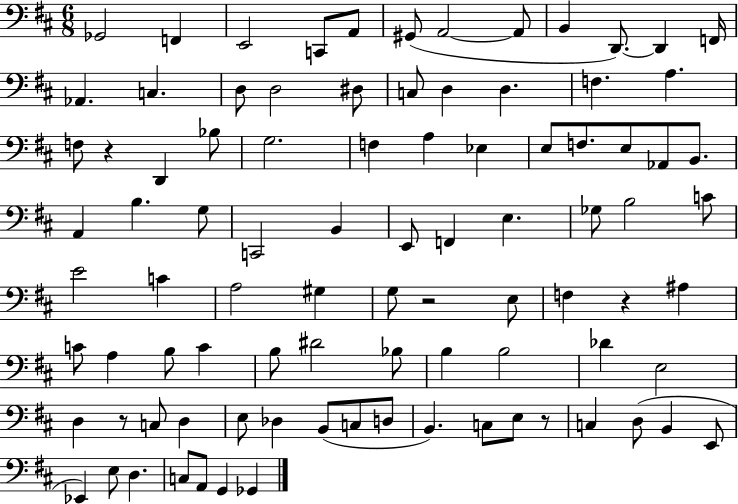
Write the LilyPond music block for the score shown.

{
  \clef bass
  \numericTimeSignature
  \time 6/8
  \key d \major
  ges,2 f,4 | e,2 c,8 a,8 | gis,8( a,2~ a,8 | b,4 d,8.~) d,4 f,16 | \break aes,4. c4. | d8 d2 dis8 | c8 d4 d4. | f4. a4. | \break f8 r4 d,4 bes8 | g2. | f4 a4 ees4 | e8 f8. e8 aes,8 b,8. | \break a,4 b4. g8 | c,2 b,4 | e,8 f,4 e4. | ges8 b2 c'8 | \break e'2 c'4 | a2 gis4 | g8 r2 e8 | f4 r4 ais4 | \break c'8 a4 b8 c'4 | b8 dis'2 bes8 | b4 b2 | des'4 e2 | \break d4 r8 c8 d4 | e8 des4 b,8( c8 d8 | b,4.) c8 e8 r8 | c4 d8( b,4 e,8 | \break ees,4) e8 d4. | c8 a,8 g,4 ges,4 | \bar "|."
}